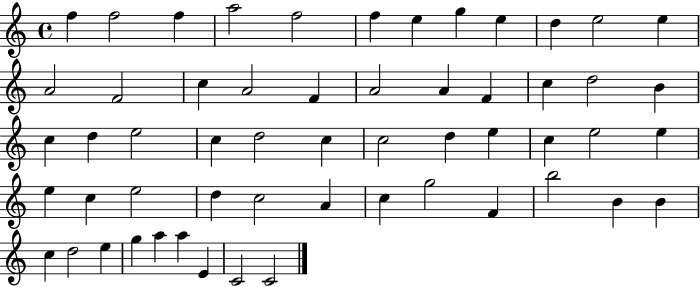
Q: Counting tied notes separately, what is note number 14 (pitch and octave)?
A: F4